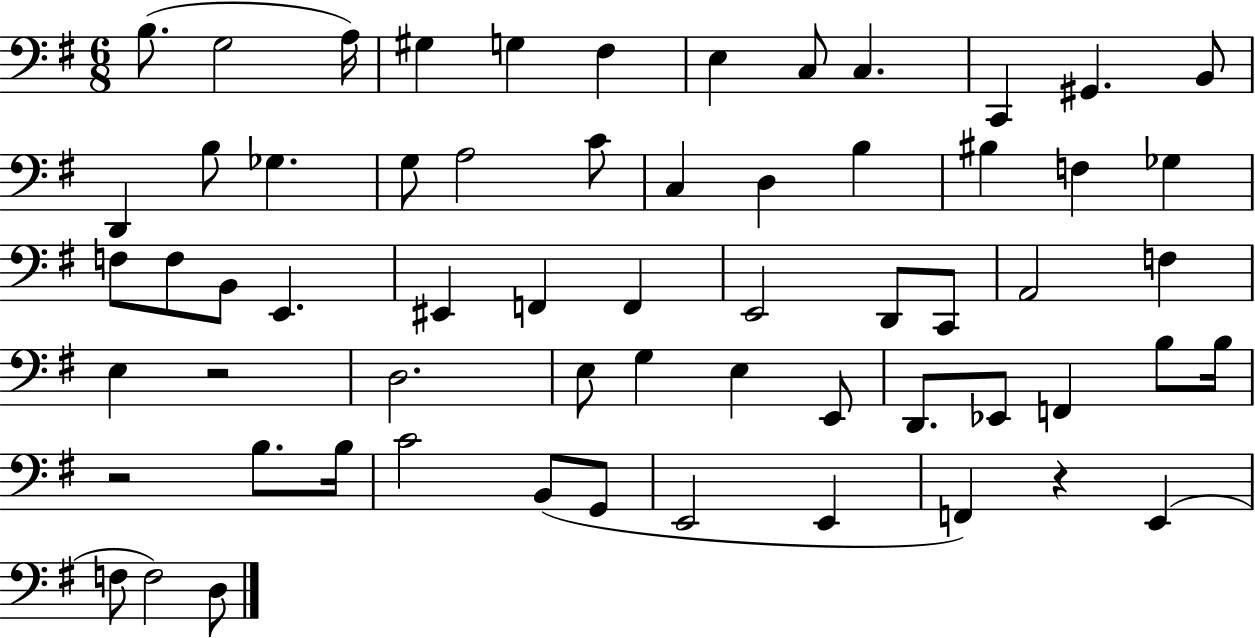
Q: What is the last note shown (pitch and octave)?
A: D3